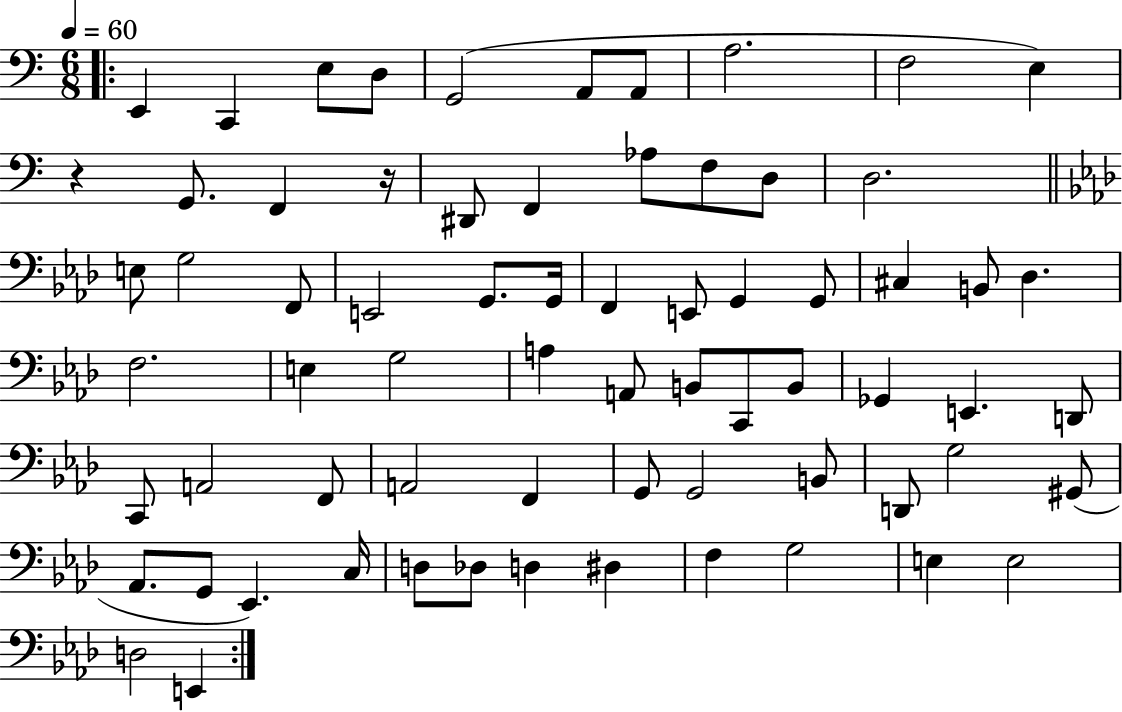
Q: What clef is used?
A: bass